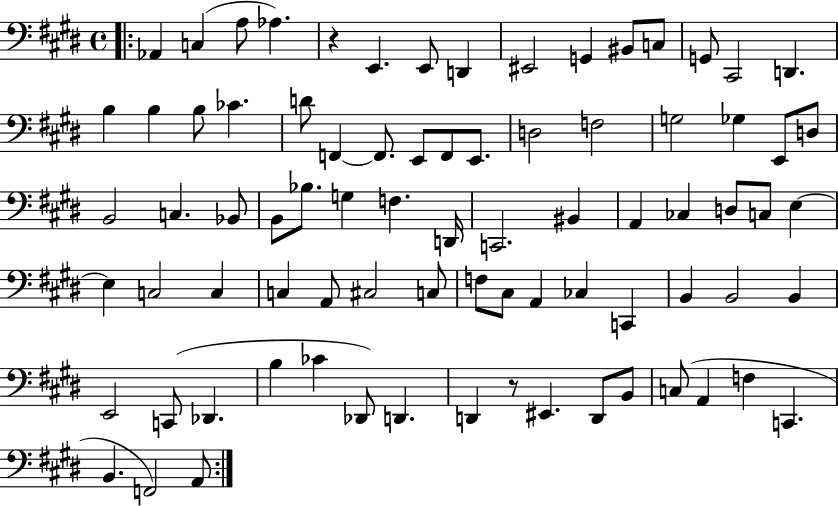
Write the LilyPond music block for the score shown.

{
  \clef bass
  \time 4/4
  \defaultTimeSignature
  \key e \major
  \repeat volta 2 { \bar ".|:" aes,4 c4( a8 aes4.) | r4 e,4. e,8 d,4 | eis,2 g,4 bis,8 c8 | g,8 cis,2 d,4. | \break b4 b4 b8 ces'4. | d'8 f,4~ f,8. e,8 f,8 e,8. | d2 f2 | g2 ges4 e,8 d8 | \break b,2 c4. bes,8 | b,8 bes8. g4 f4. d,16 | c,2. bis,4 | a,4 ces4 d8 c8 e4~ | \break e4 c2 c4 | c4 a,8 cis2 c8 | f8 cis8 a,4 ces4 c,4 | b,4 b,2 b,4 | \break e,2 c,8( des,4. | b4 ces'4 des,8) d,4. | d,4 r8 eis,4. d,8 b,8 | c8( a,4 f4 c,4. | \break b,4. f,2) a,8 | }
}